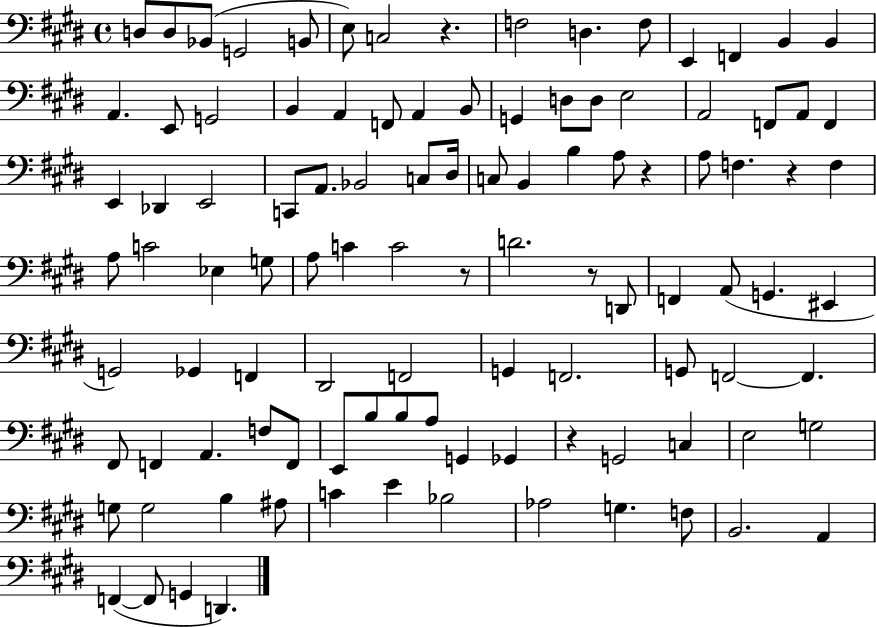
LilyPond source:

{
  \clef bass
  \time 4/4
  \defaultTimeSignature
  \key e \major
  d8 d8 bes,8( g,2 b,8 | e8) c2 r4. | f2 d4. f8 | e,4 f,4 b,4 b,4 | \break a,4. e,8 g,2 | b,4 a,4 f,8 a,4 b,8 | g,4 d8 d8 e2 | a,2 f,8 a,8 f,4 | \break e,4 des,4 e,2 | c,8 a,8. bes,2 c8 dis16 | c8 b,4 b4 a8 r4 | a8 f4. r4 f4 | \break a8 c'2 ees4 g8 | a8 c'4 c'2 r8 | d'2. r8 d,8 | f,4 a,8( g,4. eis,4 | \break g,2) ges,4 f,4 | dis,2 f,2 | g,4 f,2. | g,8 f,2~ f,4. | \break fis,8 f,4 a,4. f8 f,8 | e,8 b8 b8 a8 g,4 ges,4 | r4 g,2 c4 | e2 g2 | \break g8 g2 b4 ais8 | c'4 e'4 bes2 | aes2 g4. f8 | b,2. a,4 | \break f,4~( f,8 g,4 d,4.) | \bar "|."
}